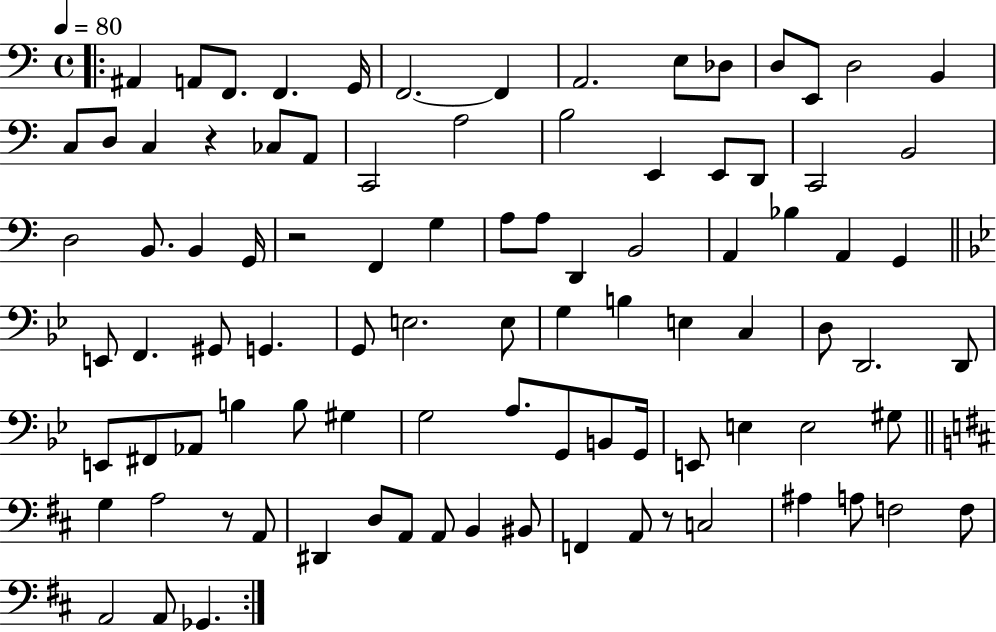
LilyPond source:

{
  \clef bass
  \time 4/4
  \defaultTimeSignature
  \key c \major
  \tempo 4 = 80
  \repeat volta 2 { \bar ".|:" ais,4 a,8 f,8. f,4. g,16 | f,2.~ f,4 | a,2. e8 des8 | d8 e,8 d2 b,4 | \break c8 d8 c4 r4 ces8 a,8 | c,2 a2 | b2 e,4 e,8 d,8 | c,2 b,2 | \break d2 b,8. b,4 g,16 | r2 f,4 g4 | a8 a8 d,4 b,2 | a,4 bes4 a,4 g,4 | \break \bar "||" \break \key bes \major e,8 f,4. gis,8 g,4. | g,8 e2. e8 | g4 b4 e4 c4 | d8 d,2. d,8 | \break e,8 fis,8 aes,8 b4 b8 gis4 | g2 a8. g,8 b,8 g,16 | e,8 e4 e2 gis8 | \bar "||" \break \key d \major g4 a2 r8 a,8 | dis,4 d8 a,8 a,8 b,4 bis,8 | f,4 a,8 r8 c2 | ais4 a8 f2 f8 | \break a,2 a,8 ges,4. | }
}